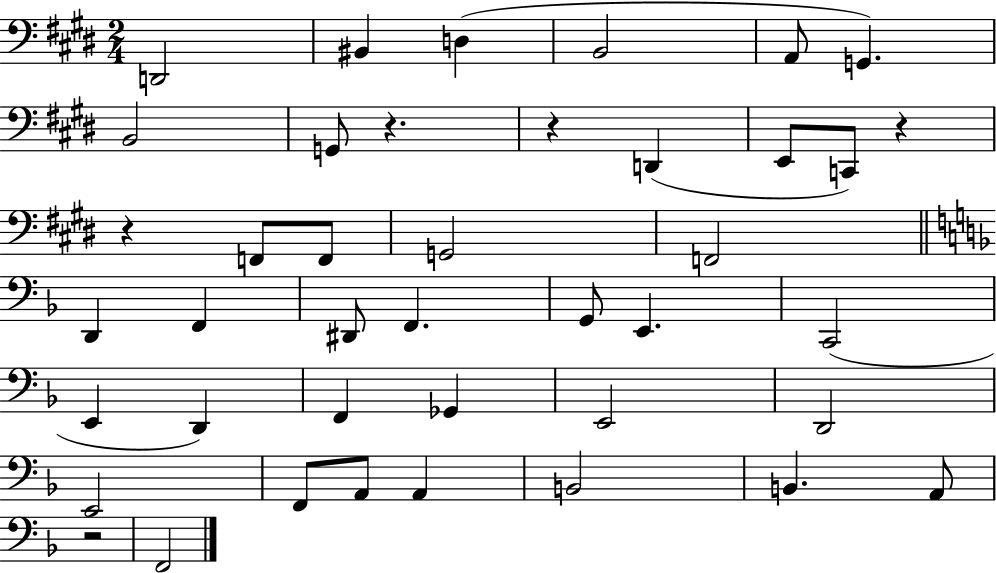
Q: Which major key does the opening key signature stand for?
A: E major